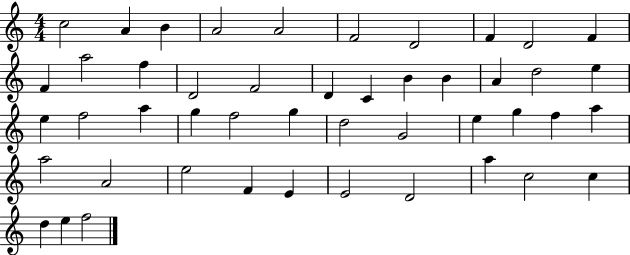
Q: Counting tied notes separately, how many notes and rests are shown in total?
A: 47